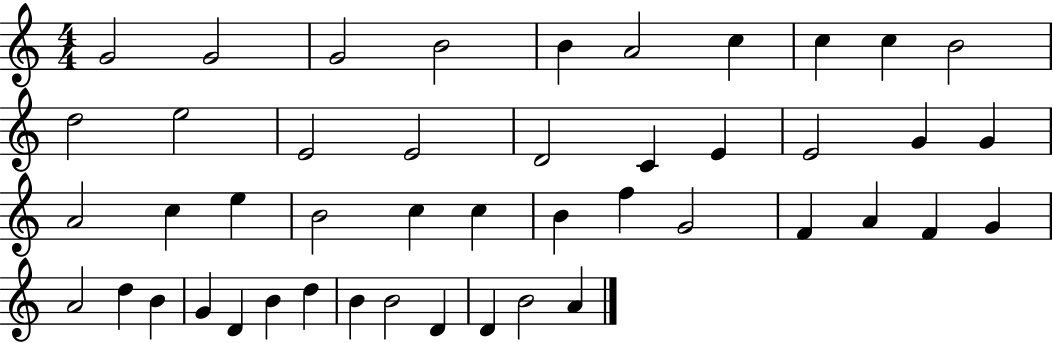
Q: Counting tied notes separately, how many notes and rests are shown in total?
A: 46